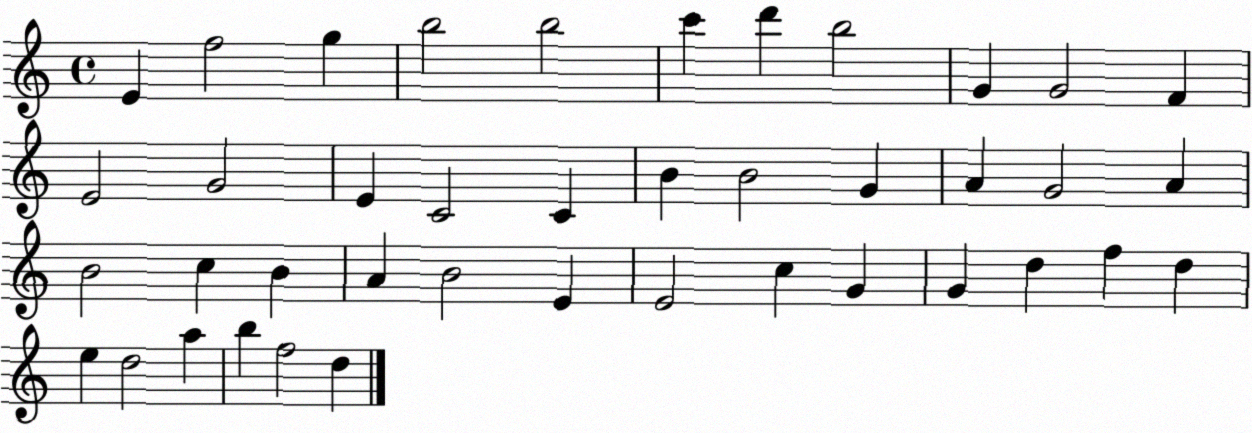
X:1
T:
M:C
L:1/8
K:C
E2 f4 g2 | b4 b4 | c'2 d'2 b4 | G2 G4 F2 |
E4 G4 | E2 C4 C2 | B2 B4 G2 | A2 G4 A2 |
B4 c2 B2 | A2 B4 E2 | E4 c2 G2 | G2 d2 f2 d2 |
e2 d4 a2 | b2 f4 d2 |]